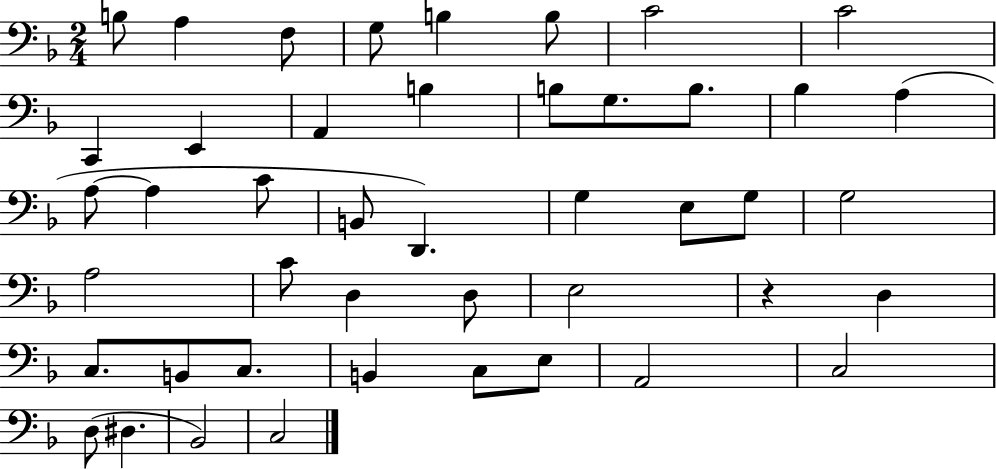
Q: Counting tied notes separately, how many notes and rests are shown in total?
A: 45